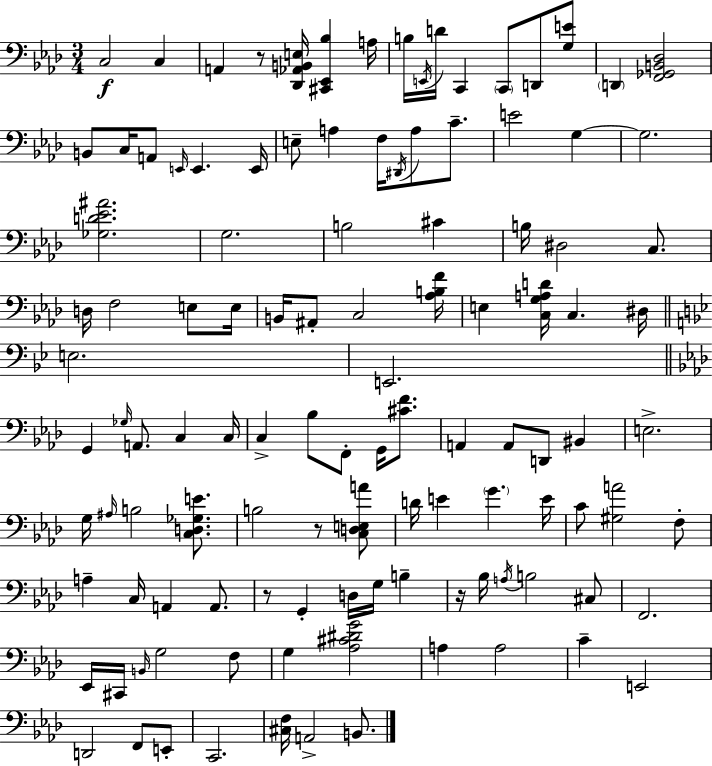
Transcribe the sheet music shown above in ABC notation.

X:1
T:
M:3/4
L:1/8
K:Fm clef=bass
!f!C,4 C,2 | =A,,2 z [D,,_A,,=B,,=E,]/2 [^C,,_E,,_B,]2 =A,/2 | =B,/2 {/=E,,/2} =D/2 C,,2 C,, =D,, [G,=E] | =D,,2 [F,,_G,,=B,,_D,]4 |
=B,, C,/2 =A,, {=E,,/2} =E,,3 =E,,/2 | !tenuto!=E, =A,2 F,/2 {/^D,,/2} =A, !tenuto!C3/2 | =E4 G,2- | G,6 |
[_G,=DE^A]6 | G,6 | =B,4 ^C2 | =B,/2 ^D,4 C,3/2 |
=D,/2 F,4 =E, =E,/2 | =B,,/2 .^A,, C,4 [_A,=B,F]/2 | =E,2 [C,G,=A,=D]/2 C,3 ^D,/2 ||
K:Bb clef=bass
=E,6 | =E,,6 ||
K:Ab clef=bass
G,,2 {_G,/2} =A,,3/2 C,2 C,/2 | !accent!C,2 B, .F,, G,,/2 [^CF]3/2 | =A,,2 =A,, =D,, ^B,,2 | !accent!=E,6 |
G,/2 {^A,/2} =B,4 [C,=D,_G,=E]3/2 | =B,4 z [C,=D,=E,=A] | =D/2 =E2 G3 =E/2 | C [^G,=A]4 .F, |
!tenuto!=A,2 C,/2 =A,,2 =A,,3/2 | z .G,,2 =D,/2 G,/2 !tenuto!=B,2 | z/2 B,/2 {/=A,/2} =B,4 ^C, | F,,6 |
E,,/2 ^C,,/2 {=B,,/2} G,4 F, | G,2 [A,^C^DG]4 | =A,2 =A,4 | !tenuto!C2 =E,,4 |
=D,,4 F,, .=E,, | C,,6 | [^C,F,]/2 !accent!=A,,4 =B,,3/2 |]